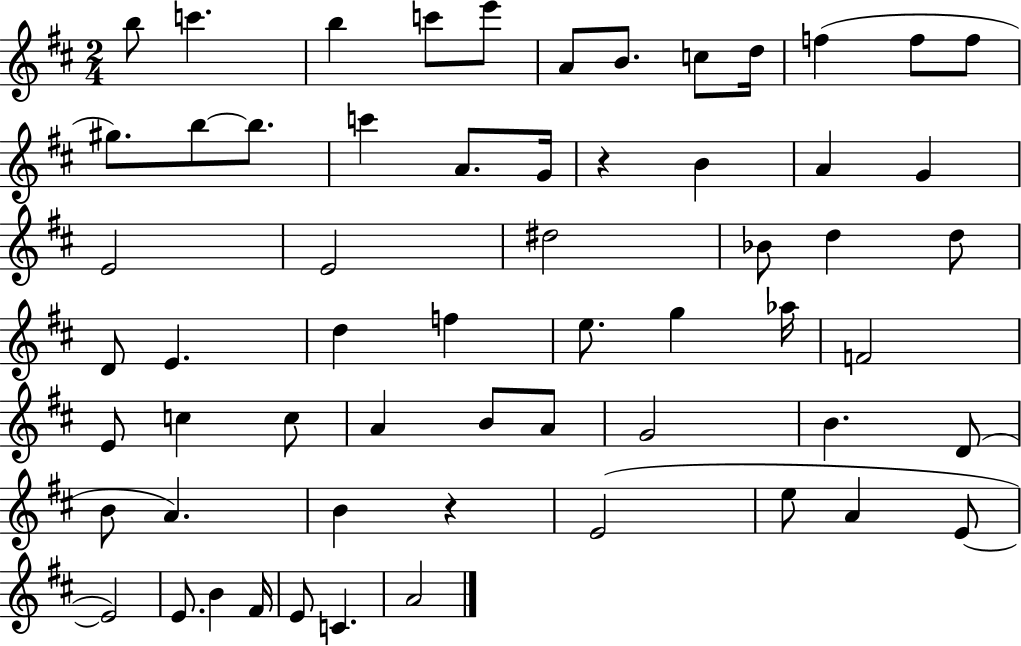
X:1
T:
M:2/4
L:1/8
K:D
b =c'3 | b2 =c' e' | A B3/2 =c d/2 | (=f2 =f =f |
^g3/2) b- b3/2 | =c'2 A3/2 G/2 | z2 B2 | A2 G2 |
E4 | E4 | ^d4 | _B d2 d |
D E3 | d2 =f2 | e3/2 g2 _a/2 | =F4 |
E =c2 =c | A2 B A | G4 | B3 (D |
B A3) | B2 z2 | (E4 | e A2 E- |
E4) | E3/2 B2 F/2 | E =C3 | A4 |]